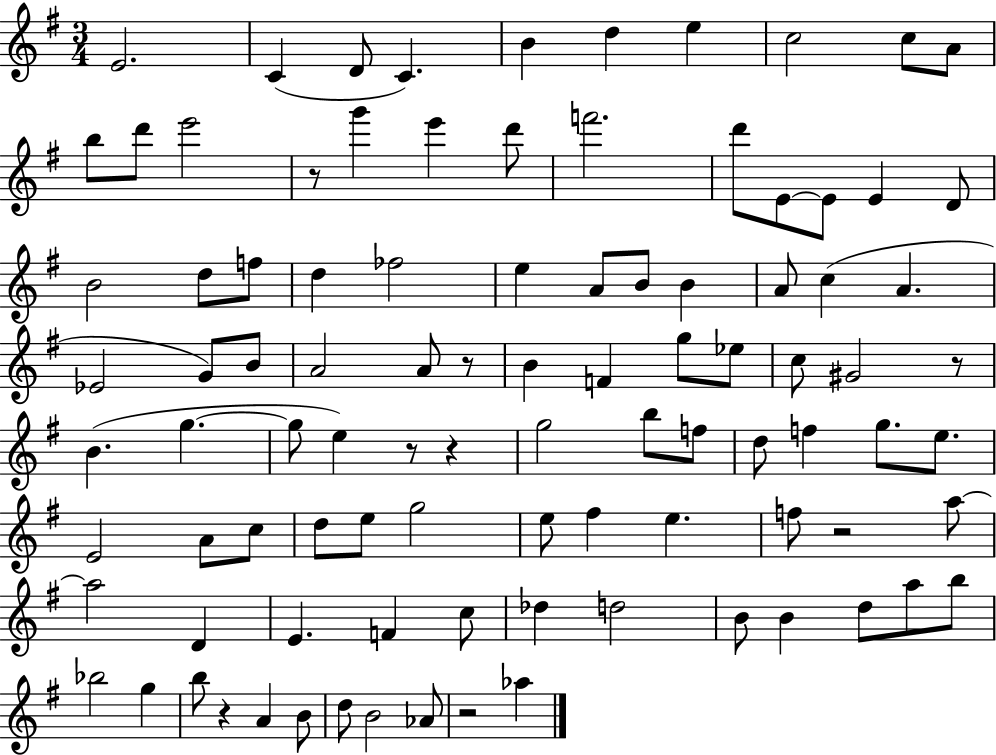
E4/h. C4/q D4/e C4/q. B4/q D5/q E5/q C5/h C5/e A4/e B5/e D6/e E6/h R/e G6/q E6/q D6/e F6/h. D6/e E4/e E4/e E4/q D4/e B4/h D5/e F5/e D5/q Fb5/h E5/q A4/e B4/e B4/q A4/e C5/q A4/q. Eb4/h G4/e B4/e A4/h A4/e R/e B4/q F4/q G5/e Eb5/e C5/e G#4/h R/e B4/q. G5/q. G5/e E5/q R/e R/q G5/h B5/e F5/e D5/e F5/q G5/e. E5/e. E4/h A4/e C5/e D5/e E5/e G5/h E5/e F#5/q E5/q. F5/e R/h A5/e A5/h D4/q E4/q. F4/q C5/e Db5/q D5/h B4/e B4/q D5/e A5/e B5/e Bb5/h G5/q B5/e R/q A4/q B4/e D5/e B4/h Ab4/e R/h Ab5/q